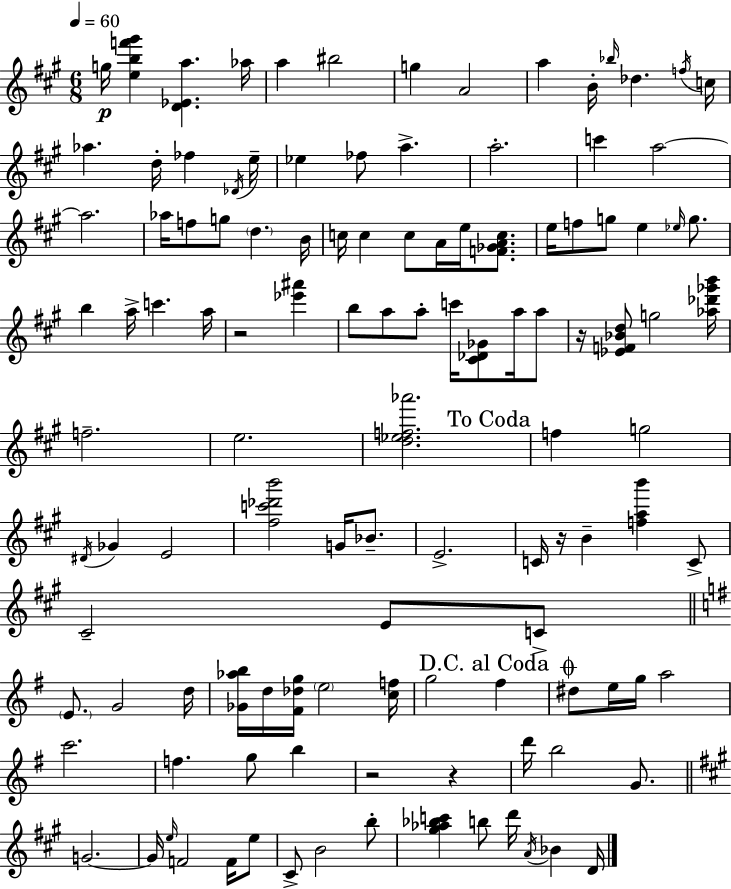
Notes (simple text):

G5/s [E5,B5,F6,G#6]/q [D4,Eb4,A5]/q. Ab5/s A5/q B#5/h G5/q A4/h A5/q B4/s {Bb5/s} Db5/q. {F5/s} C5/s Ab5/q. D5/s Fb5/q {Db4/s} E5/s Eb5/q Fb5/e A5/q. A5/h. C6/q A5/h A5/h. Ab5/s F5/e G5/e D5/q. B4/s C5/s C5/q C5/e A4/s E5/s [F4,Gb4,A4,C5]/e. E5/s F5/e G5/e E5/q {Eb5/s} G5/e. B5/q A5/s C6/q. A5/s R/h [Eb6,A#6]/q B5/e A5/e A5/e C6/s [C#4,Db4,Gb4]/e A5/s A5/e R/s [Eb4,F4,Bb4,D5]/e G5/h [Ab5,Db6,Gb6,B6]/s F5/h. E5/h. [D5,Eb5,F5,Ab6]/h. F5/q G5/h {D#4/s} Gb4/q E4/h [F#5,C6,Db6,B6]/h G4/s Bb4/e. E4/h. C4/s R/s B4/q [F5,A5,B6]/q C4/e C#4/h E4/e C4/e E4/e. G4/h D5/s [Gb4,Ab5,B5]/s D5/s [F#4,Db5,G5]/s E5/h [C5,F5]/s G5/h F#5/q D#5/e E5/s G5/s A5/h C6/h. F5/q. G5/e B5/q R/h R/q D6/s B5/h G4/e. G4/h. G4/s {E5/s} F4/h F4/s E5/e C#4/e B4/h B5/e [G#5,Ab5,Bb5,C6]/q B5/e D6/s {A4/s} Bb4/q D4/s